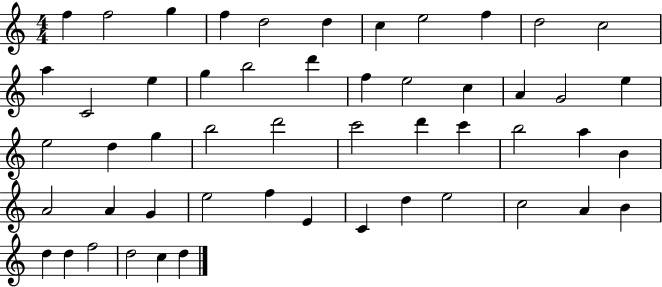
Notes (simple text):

F5/q F5/h G5/q F5/q D5/h D5/q C5/q E5/h F5/q D5/h C5/h A5/q C4/h E5/q G5/q B5/h D6/q F5/q E5/h C5/q A4/q G4/h E5/q E5/h D5/q G5/q B5/h D6/h C6/h D6/q C6/q B5/h A5/q B4/q A4/h A4/q G4/q E5/h F5/q E4/q C4/q D5/q E5/h C5/h A4/q B4/q D5/q D5/q F5/h D5/h C5/q D5/q